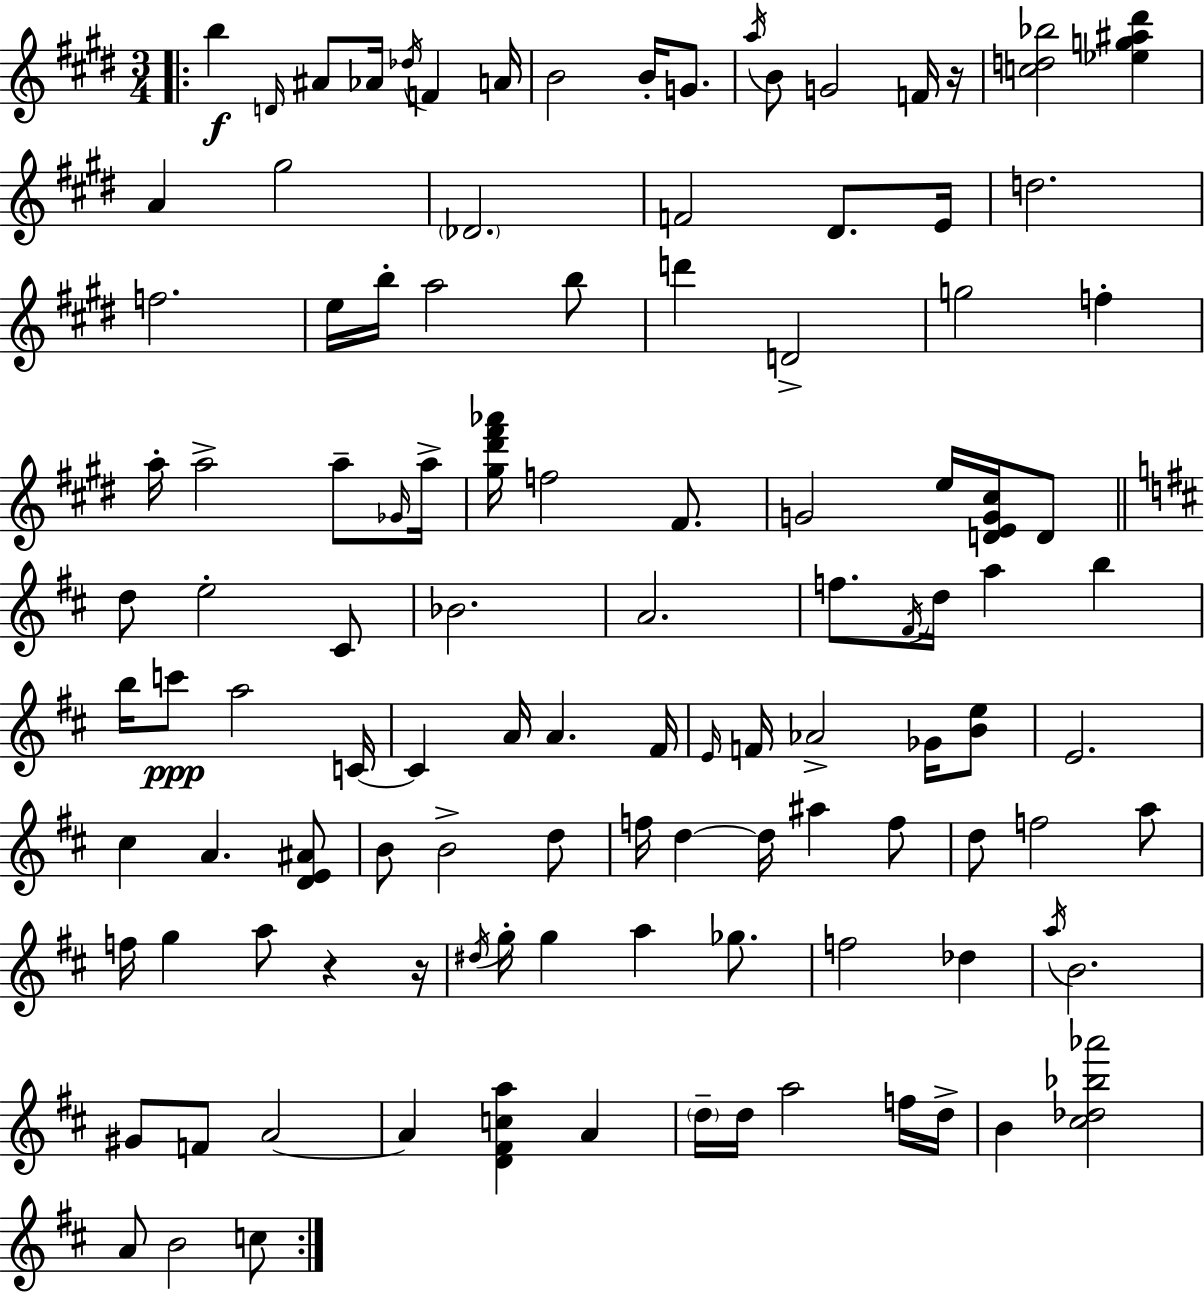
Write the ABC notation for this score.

X:1
T:
M:3/4
L:1/8
K:E
|: !f!b2 {=D/2} ^A _A/2 {/_d/2} =F2 =A/2 | B4 .B/2 =G3/2 | {/a/2} B =G4 =F/2 z/2 | [=c=d_b]4 [_e=g^a^d']2 |
A2 g4 | _D6 | =F4 D3/2 E/2 | =d6 |
=f6 | e/2 .b/2 a4 b | =d'2 !accent!=D4 | =g4 .=f2 |
.a/2 !accent!a4 !tenuto!a {_G/2} !accent!a/2 | [gd'f'_a']/2 =f4 ^F3/2 | =G4 e/2 [=DE=Gc]/2 =D ||
K:D
d .e4 C | _B6 | A6 | =f3/2 {/^F/2} d/2 a2 b2 |
b/2 !ppp!=c' a4 =C/2- | =C2 A/2 A3 F/2 | {E/2} =F/2 !accent!_A4 _G/2 [Be] | E6 |
c2 A3 [DE^A] | B !accent!B4 d | =f/2 d2- d/2 ^a2 =f | d =f4 a |
=f/2 g2 a z2 z/2 | {/^d/2} .g/2 g2 a2 _g3/2 | =f4 _d2 | {/a/2} B6 |
^G =F A4- | A2 [DF=ca]2 A2 | !tenuto!d/2 d/2 a4 =f/2 !accent!d/2 | B2 [c_d_b_a']4 |
A B4 =c :|